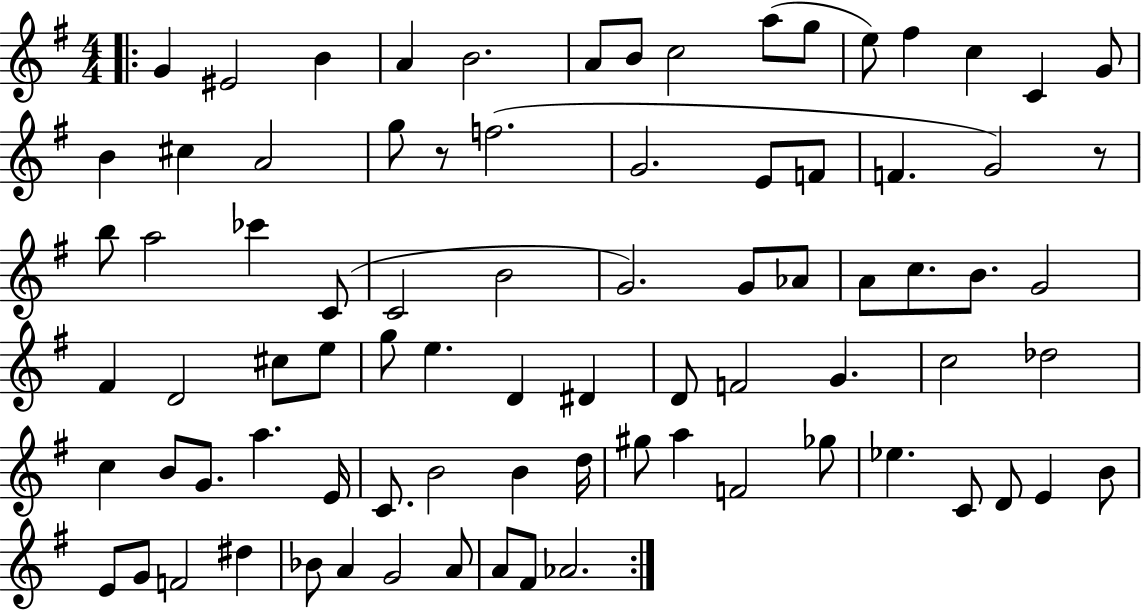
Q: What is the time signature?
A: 4/4